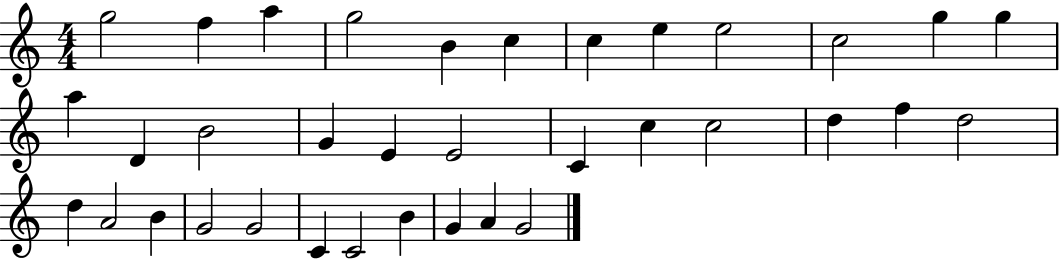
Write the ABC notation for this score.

X:1
T:
M:4/4
L:1/8
K:C
g4 f2 a2 | g4 B2 c2 | c2 e2 e4 | c4 g2 g2 |
a2 D2 B4 | G2 E2 E4 | C2 c2 c4 | d2 f2 d4 |
d2 A4 B2 | G4 G4 | C2 C4 B2 | G2 A2 G4 |]